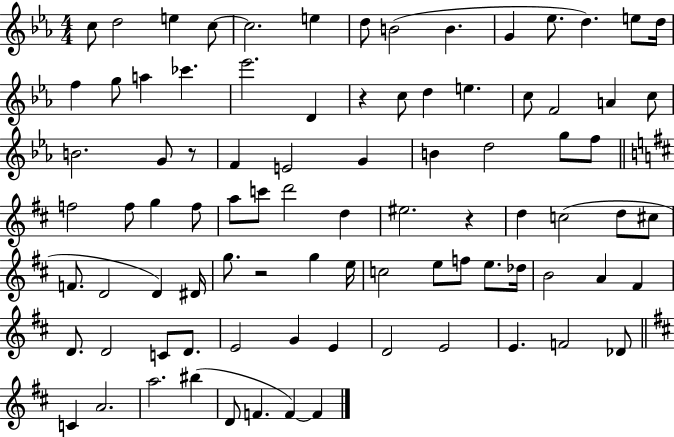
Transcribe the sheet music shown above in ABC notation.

X:1
T:
M:4/4
L:1/8
K:Eb
c d4 =e2 c- | c6 =e2 | d (=B4 =B3 | G2 e3/2 d3) =e d/2 |
f2 g =a2 _c'3 | e'6 D2 | z2 c d2 =e3 | c F4 =A2 c |
=B6 G z | F2 =E4 G2 | =B2 d4 g f ||
K:Bm
=f4 =f g2 =f | a =c' d'4 d2 | ^e6 z2 | d2 (=c4 d ^c |
=F3/2 D4 D2) ^D/2 | g3/2 z4 g2 e/2 | =c4 e =f e3/2 _d/2 | B4 A2 F2 |
D3/2 D4 =C D3/2 | E4 G2 E2 | D4 E4 | E3 =F4 _D ||
K:D
=C2 A6 | a6 (^b2 | D =F3 =F2-) =F2 |]